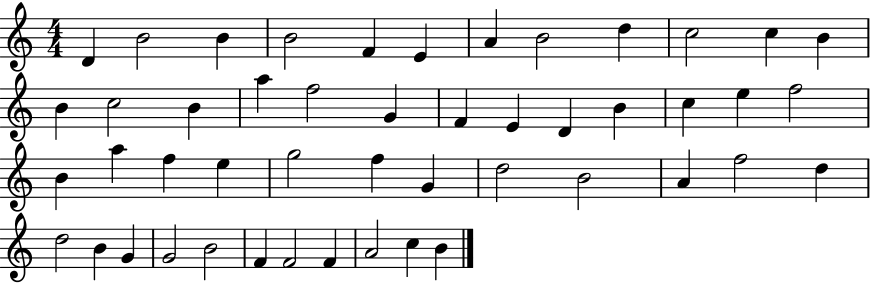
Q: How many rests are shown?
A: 0